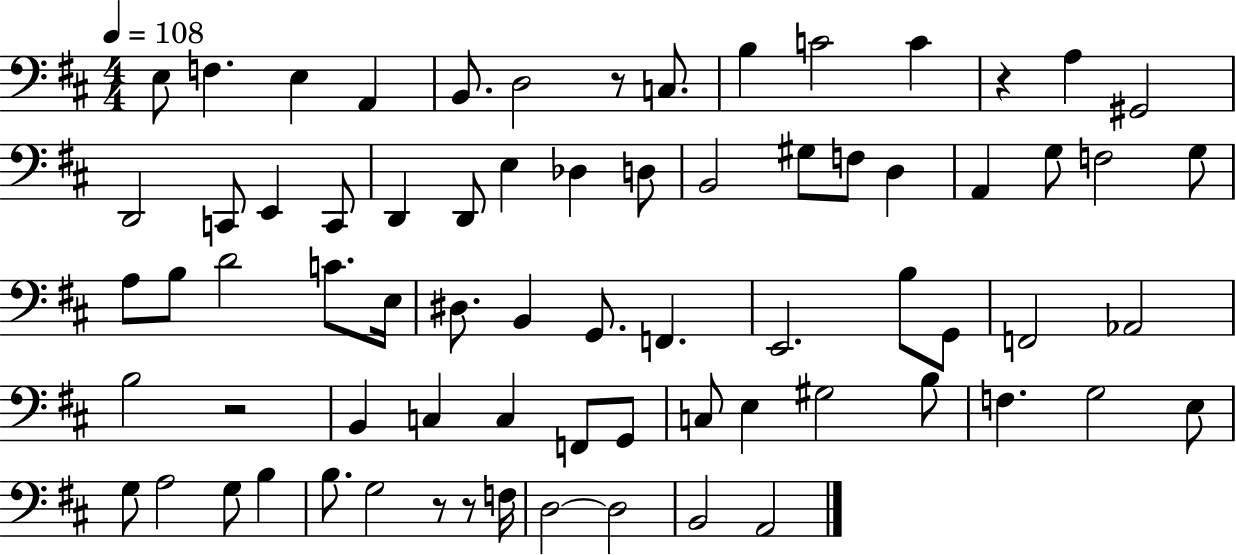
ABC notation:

X:1
T:
M:4/4
L:1/8
Q:1/4=108
K:D clef=bass
E, =F,3 E,2 A,,2 | B,,3/2 D,4 z =C,3/2 | B,2 =C4 =C2 | z2 A,2 ^G,,4 |
D,,4 =C,, E,,2 =C,, | D,,2 D,, E,2 _D,2 =D, | B,,4 ^G, =F, D,2 | A,,2 G, =F,4 G, |
A, B, D4 =C3/2 E,/2 | ^D,3/2 B,,2 G,,3/2 =F,,3 | E,,6 B, G,, | =F,,4 _A,,4 |
B,4 z4 | B,,2 =C,2 =C,2 =F,, G,, | =C, E,2 ^G,4 B, | =F,3 G,4 E, |
G, A,4 G, B,2 | B,3/2 G,4 z z =F,/2 | D,4- D,4 | B,,4 A,,4 |]